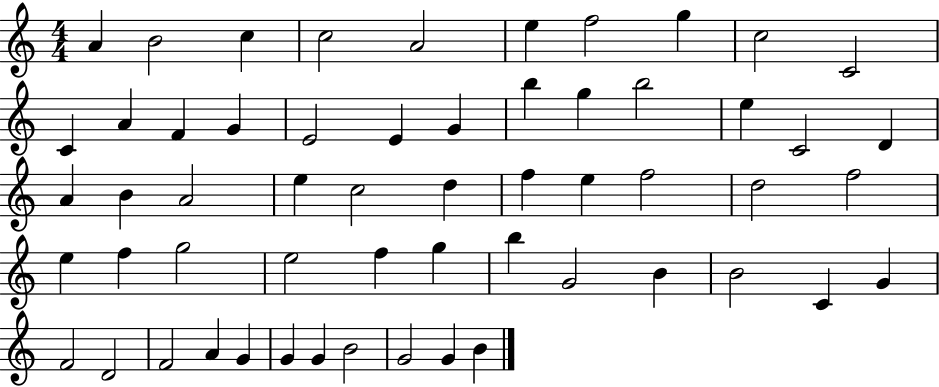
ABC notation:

X:1
T:
M:4/4
L:1/8
K:C
A2 B4 c2 | c4 A4 | e2 f4 g2 | c4 C4 |
C2 A2 F2 G2 | E4 E2 G2 | b2 g2 b4 | e2 C4 D2 |
A2 B2 A4 | e2 c4 d2 | f2 e2 f4 | d4 f4 |
e2 f2 g4 | e4 f2 g2 | b2 G4 B2 | B4 C2 G2 |
F4 D4 | F4 A2 G2 | G2 G2 B4 | G4 G2 B2 |]